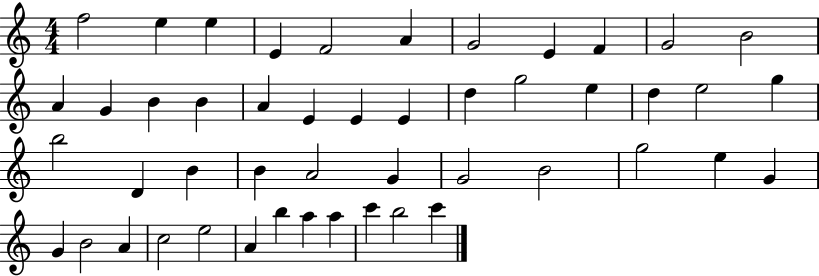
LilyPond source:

{
  \clef treble
  \numericTimeSignature
  \time 4/4
  \key c \major
  f''2 e''4 e''4 | e'4 f'2 a'4 | g'2 e'4 f'4 | g'2 b'2 | \break a'4 g'4 b'4 b'4 | a'4 e'4 e'4 e'4 | d''4 g''2 e''4 | d''4 e''2 g''4 | \break b''2 d'4 b'4 | b'4 a'2 g'4 | g'2 b'2 | g''2 e''4 g'4 | \break g'4 b'2 a'4 | c''2 e''2 | a'4 b''4 a''4 a''4 | c'''4 b''2 c'''4 | \break \bar "|."
}